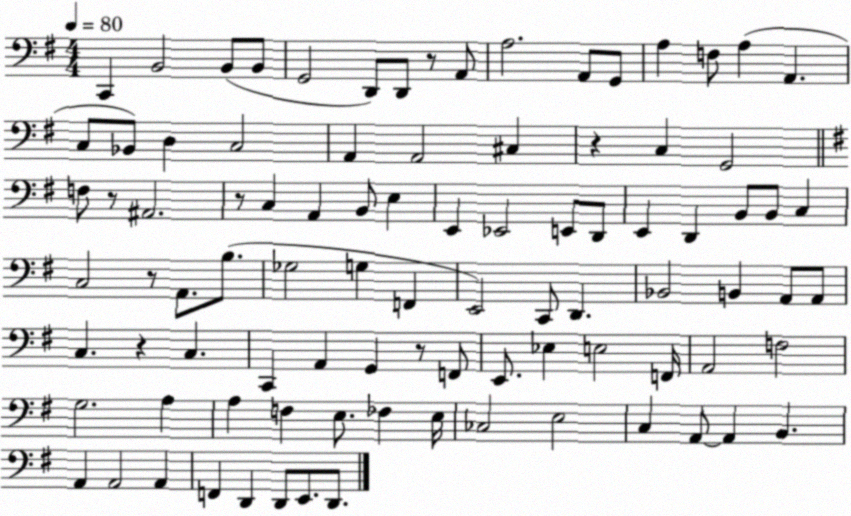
X:1
T:
M:4/4
L:1/8
Q:1/4=80
K:G clef=bass
C,,2 B,,4 (B,, B,, | G,,4 D,,) D,, z A,, | A,6 A,, G,, | A,2 =F, (A,2 A,,3 |
C, _B,,) D,2 C,4 | A,,2 A,,4 ^C,2 | z2 C,2 G,,4 ||
K:Em clef=bass
=F, z ^A,,6 | z C,2 A,,2 B,, E,2 | E,,2 _E,,4 =E,, D,, | E,,2 D,,2 B,, B,, C,2 |
C,4 z A,,3/2 (B,3/2 | _G,4 =G,2 =F,,2 | E,,4) C,, D,,3 | _B,,4 =B,,2 A,, A,, |
C,3 z2 C,3 | C,,2 A,,2 G,,2 z =F,, | E,,3/2 _E,2 =E,4 =F,,/2 | A,,4 =F,4 |
G,6 A,2 | A,2 =F,2 E,3/2 _F,2 E,/2 | _C,4 E,4 | C,2 A,,- A,,2 B,,3 |
A,,2 A,,4 A,,2 | =F,,2 D,,2 D,, E,,3/2 D,,3/2 |]